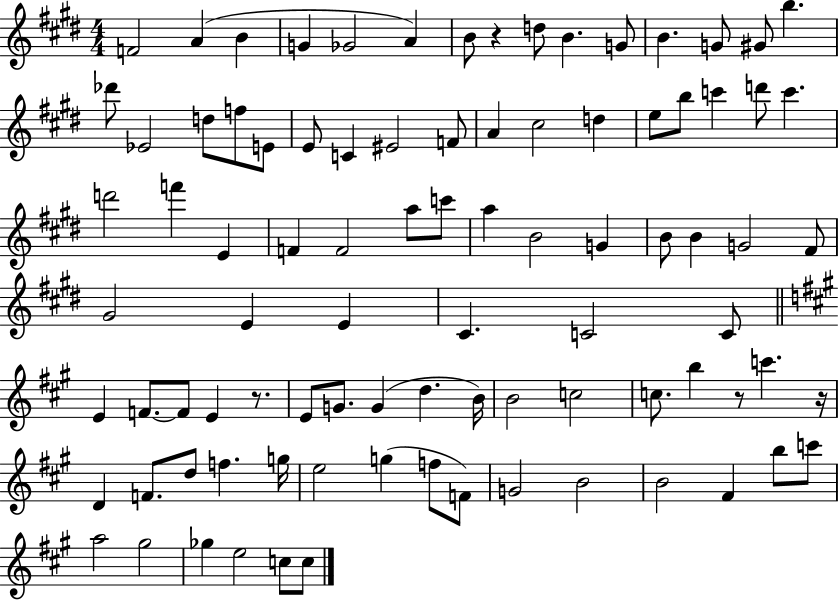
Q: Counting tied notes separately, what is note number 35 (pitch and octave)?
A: F4